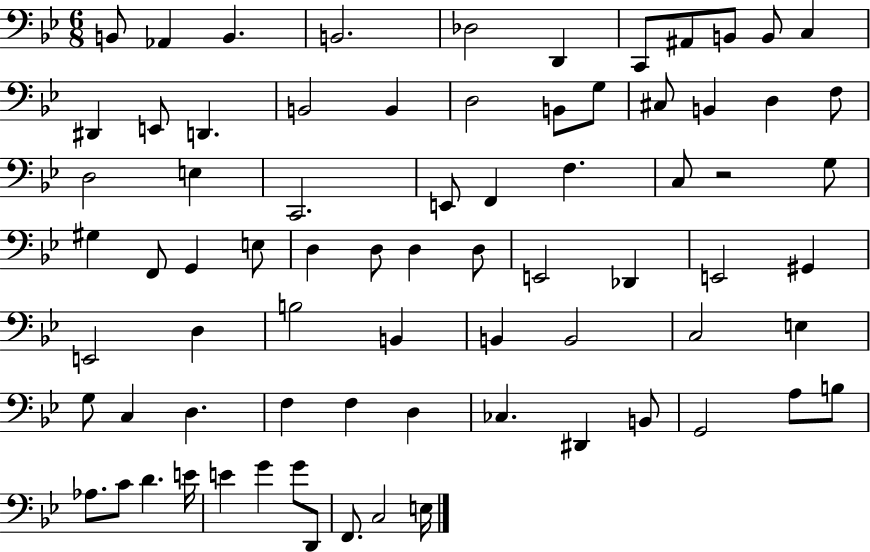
{
  \clef bass
  \numericTimeSignature
  \time 6/8
  \key bes \major
  b,8 aes,4 b,4. | b,2. | des2 d,4 | c,8 ais,8 b,8 b,8 c4 | \break dis,4 e,8 d,4. | b,2 b,4 | d2 b,8 g8 | cis8 b,4 d4 f8 | \break d2 e4 | c,2. | e,8 f,4 f4. | c8 r2 g8 | \break gis4 f,8 g,4 e8 | d4 d8 d4 d8 | e,2 des,4 | e,2 gis,4 | \break e,2 d4 | b2 b,4 | b,4 b,2 | c2 e4 | \break g8 c4 d4. | f4 f4 d4 | ces4. dis,4 b,8 | g,2 a8 b8 | \break aes8. c'8 d'4. e'16 | e'4 g'4 g'8 d,8 | f,8. c2 e16 | \bar "|."
}